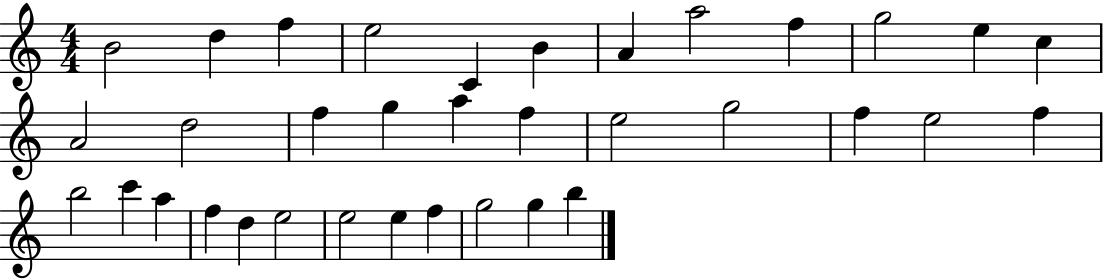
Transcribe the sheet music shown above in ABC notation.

X:1
T:
M:4/4
L:1/8
K:C
B4 d2 f2 | e4 C2 B2 | A2 a4 f2 | g4 e2 c2 |
A4 d4 | f2 g2 a2 f2 | e4 g4 | f2 e4 f2 |
b4 c'2 a2 | f2 d2 e4 | e4 e2 f2 | g4 g2 b2 |]